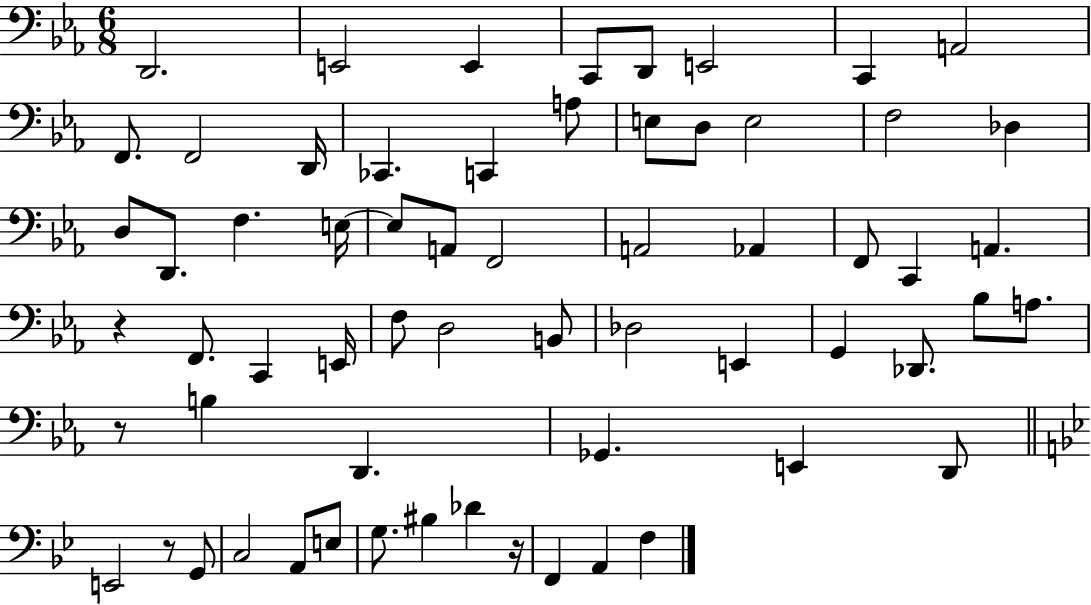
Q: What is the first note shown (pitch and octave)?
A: D2